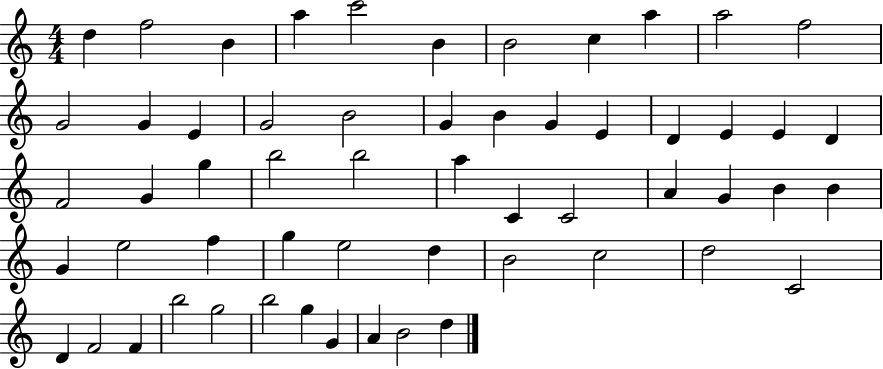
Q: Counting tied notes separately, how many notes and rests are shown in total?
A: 57